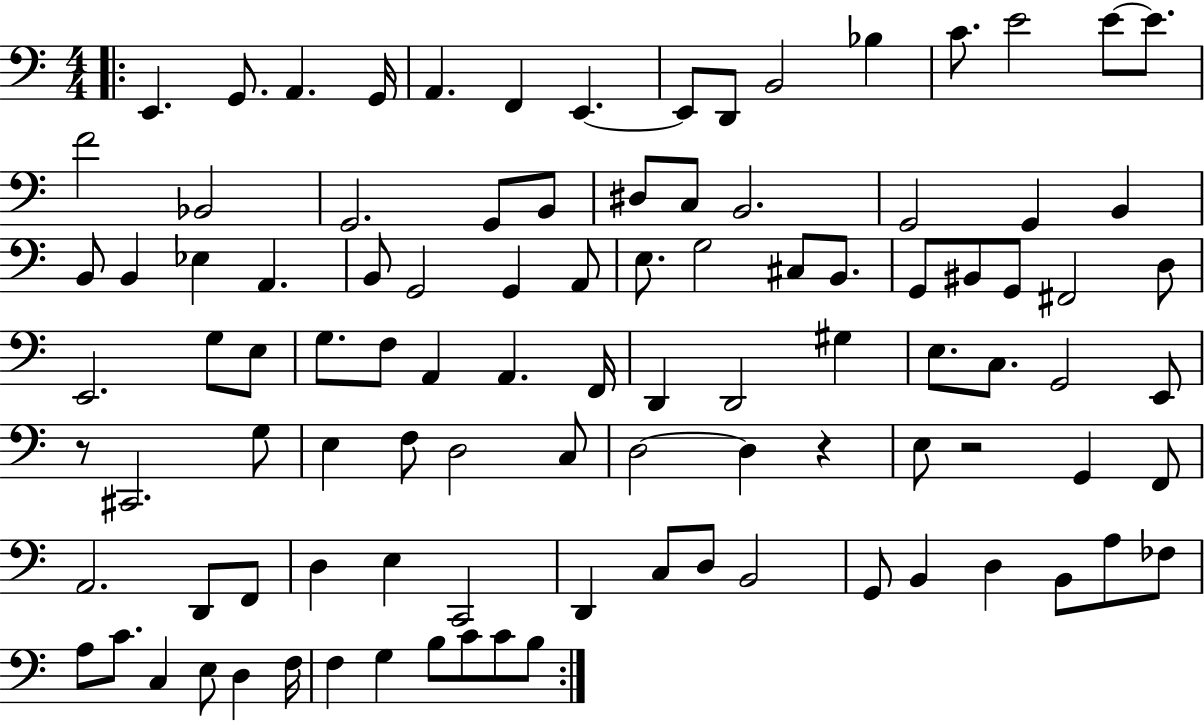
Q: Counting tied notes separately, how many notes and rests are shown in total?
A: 100